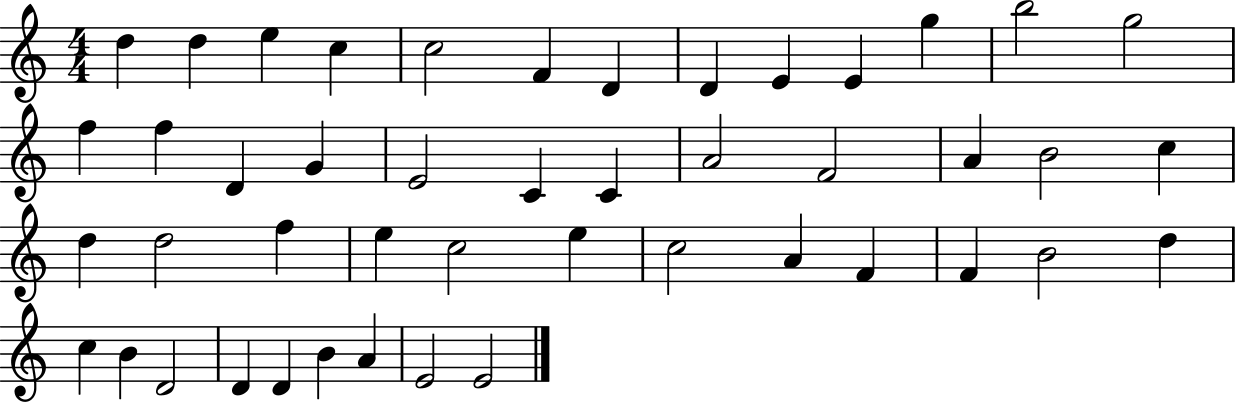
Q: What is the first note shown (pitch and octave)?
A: D5